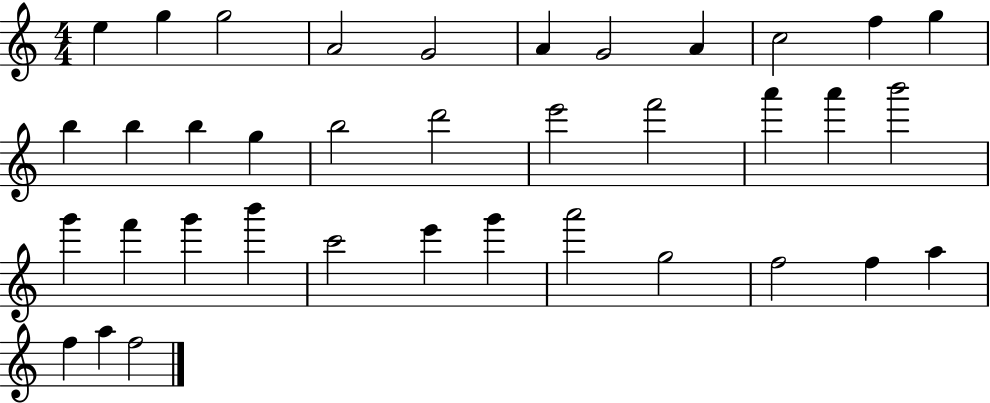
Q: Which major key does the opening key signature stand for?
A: C major